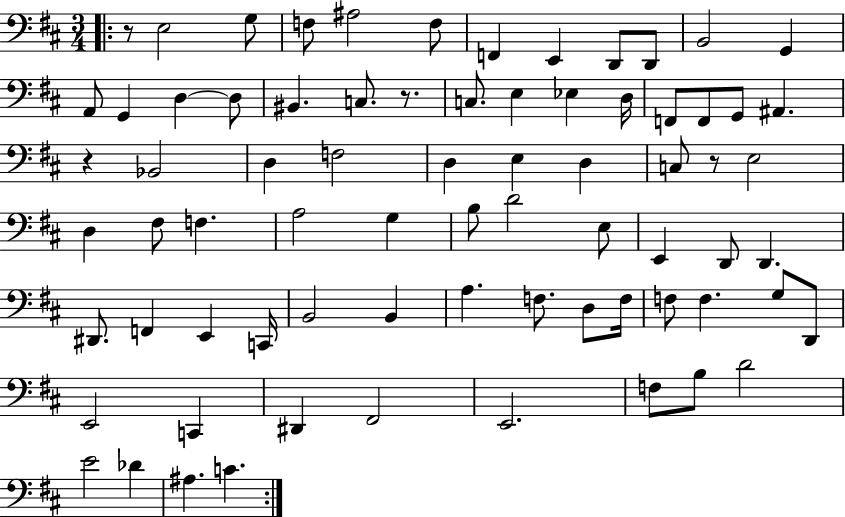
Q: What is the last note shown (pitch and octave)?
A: C4